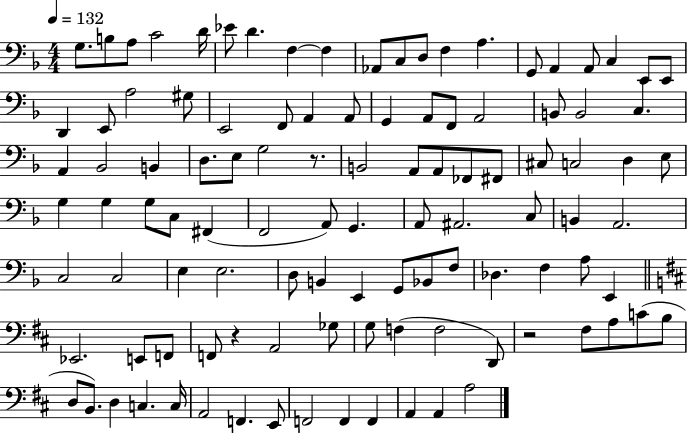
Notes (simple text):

G3/e. B3/e A3/e C4/h D4/s Eb4/e D4/q. F3/q F3/q Ab2/e C3/e D3/e F3/q A3/q. G2/e A2/q A2/e C3/q E2/e E2/e D2/q E2/e A3/h G#3/e E2/h F2/e A2/q A2/e G2/q A2/e F2/e A2/h B2/e B2/h C3/q. A2/q Bb2/h B2/q D3/e. E3/e G3/h R/e. B2/h A2/e A2/e Fb2/e F#2/e C#3/e C3/h D3/q E3/e G3/q G3/q G3/e C3/e F#2/q F2/h A2/e G2/q. A2/e A#2/h. C3/e B2/q A2/h. C3/h C3/h E3/q E3/h. D3/e B2/q E2/q G2/e Bb2/e F3/e Db3/q. F3/q A3/e E2/q Eb2/h. E2/e F2/e F2/e R/q A2/h Gb3/e G3/e F3/q F3/h D2/e R/h F#3/e A3/e C4/e B3/e D3/e B2/e. D3/q C3/q. C3/s A2/h F2/q. E2/e F2/h F2/q F2/q A2/q A2/q A3/h